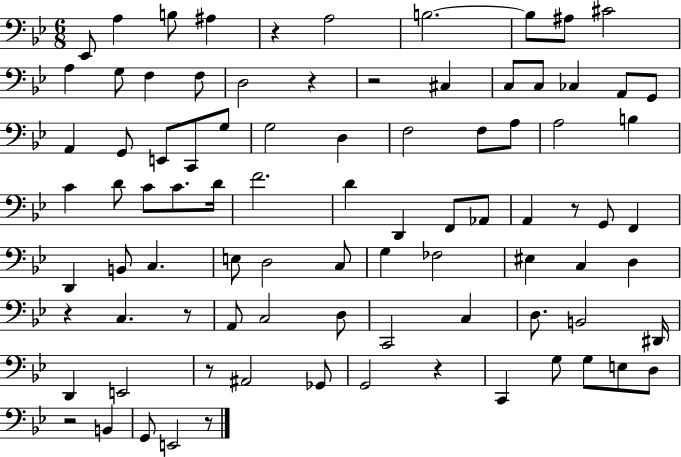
X:1
T:
M:6/8
L:1/8
K:Bb clef=bass
E,, A,2 =B, ^A,2 | z2 A,4 | =B,6- | =B, ^A, ^C4 |
A,2 G, F,2 F, | D,4 z2 | z4 ^C,2 | C, C, _C,2 A,, G,, |
A,,2 G,, =E,, C,, G, | G,4 D,2 | F,4 F, A, | A,4 =B,2 |
C2 D C C3/2 D/2 | F6 | D2 D,,2 F,, _A,, | A,,2 z G,, F,,2 |
D,,2 =B,, C,3 | =E, D,4 C, | G,2 _F,4 | ^E,2 C,2 D,2 |
z2 C,3 z | A,, C,4 D, | C,,4 C,2 | D,3/2 =B,,4 ^D,,/2 |
D,,2 =E,,4 | z ^A,,4 _G,, | G,,4 z2 | C,,2 G, G, =E, D, |
z4 =B,,2 | G,, =E,,4 z |]